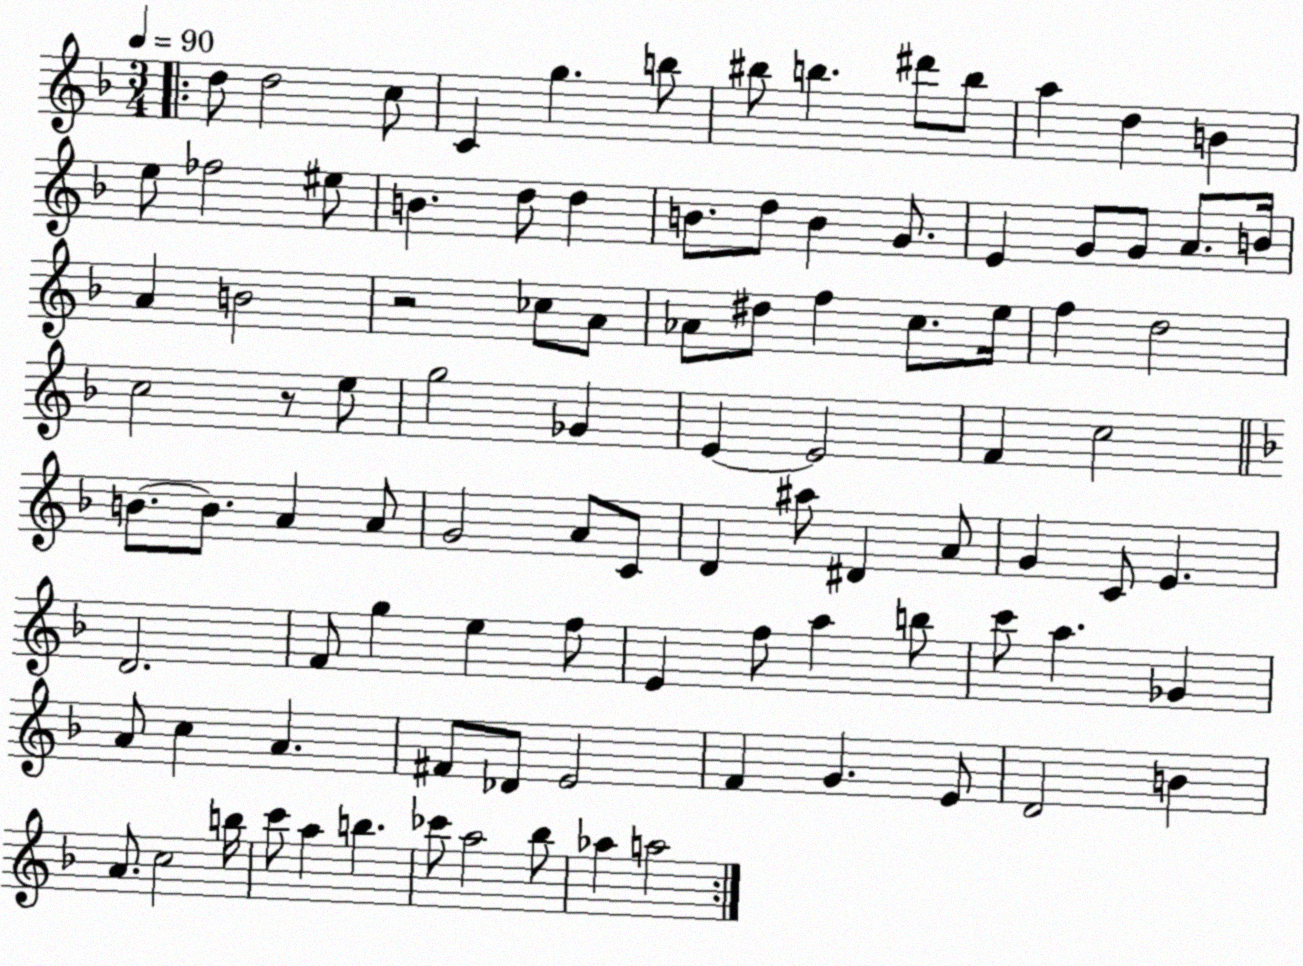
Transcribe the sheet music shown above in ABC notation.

X:1
T:
M:3/4
L:1/8
Q:1/4=90
K:F
|: d d4 c | C2 g3 =b | ^b =b3 ^d' =b | a2 d2 =B2 |
e _f4 ^e | =B3 d d2 | =B3/2 d =B2 G3/2 | E2 G G A3/2 =B/2 |
A2 =B4 | z4 _c A | _A ^d f2 c3/2 e/2 | f2 d4 |
c4 z e | g4 _G2 | E2- E4 | F2 c4 ||
K:F
=B3/2- =B3/2 A2 A | G4 A C | D2 ^a ^D2 =A | G2 C E3 |
D6 | F g2 e2 f | E2 f a2 =b | c' a3 _G2 |
A c2 A3 | ^F _D E4 | F2 G3 E | D4 =B2 |
A3/2 c4 =b/2 | c' a2 =b3 | _c' a4 b | _a2 =a4 :|